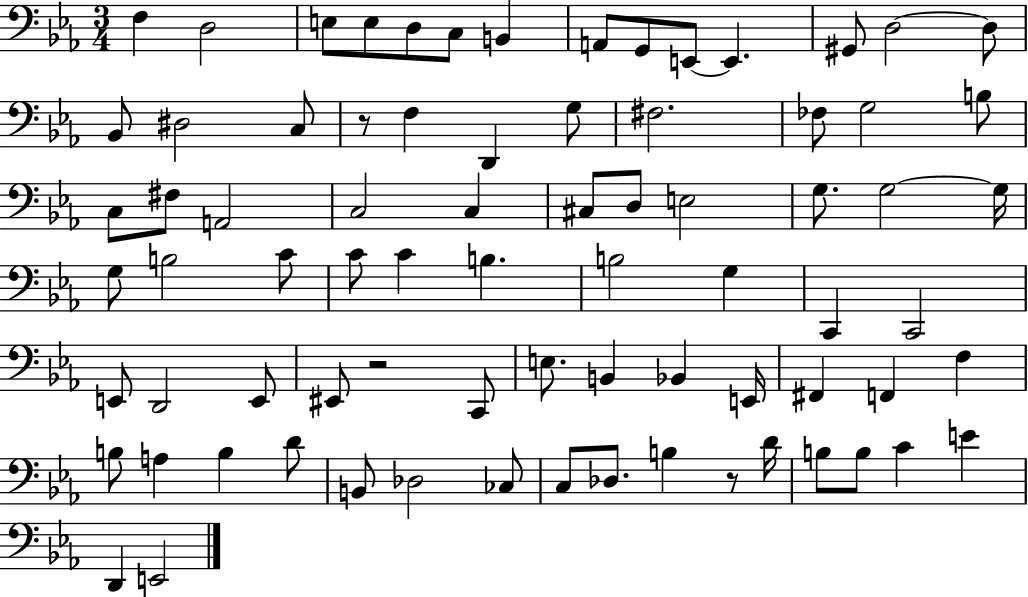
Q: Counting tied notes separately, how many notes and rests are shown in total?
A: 77